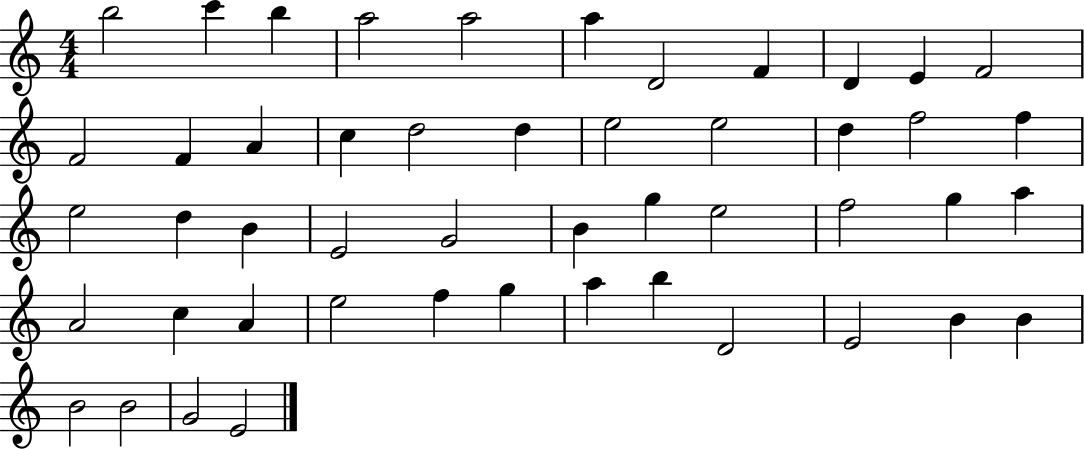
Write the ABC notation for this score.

X:1
T:
M:4/4
L:1/8
K:C
b4 c'2 b2 | a4 a4 | a2 D4 F2 | D2 E2 F4 |
F4 F2 A2 | c2 d4 d2 | e4 e4 | d2 f4 f2 |
e4 d2 B2 | E4 G4 | B2 g2 e4 | f4 g2 a2 |
A4 c2 A2 | e4 f2 g2 | a2 b2 D4 | E4 B2 B2 |
B4 B4 | G4 E4 |]